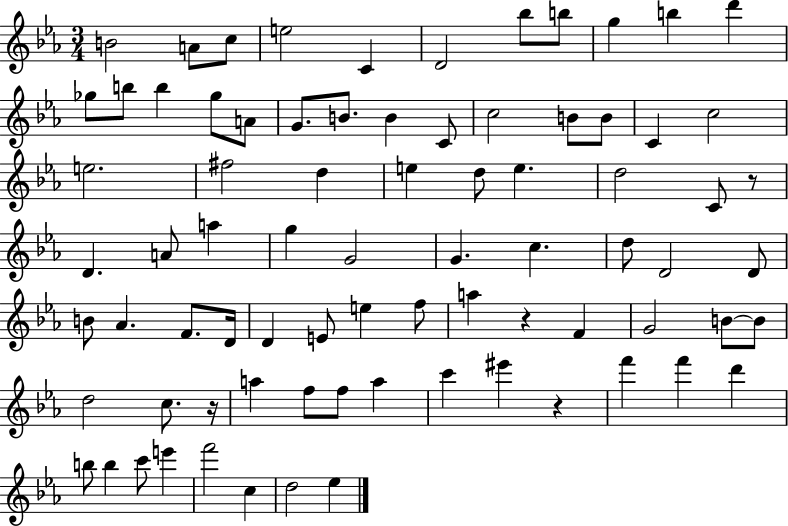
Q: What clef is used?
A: treble